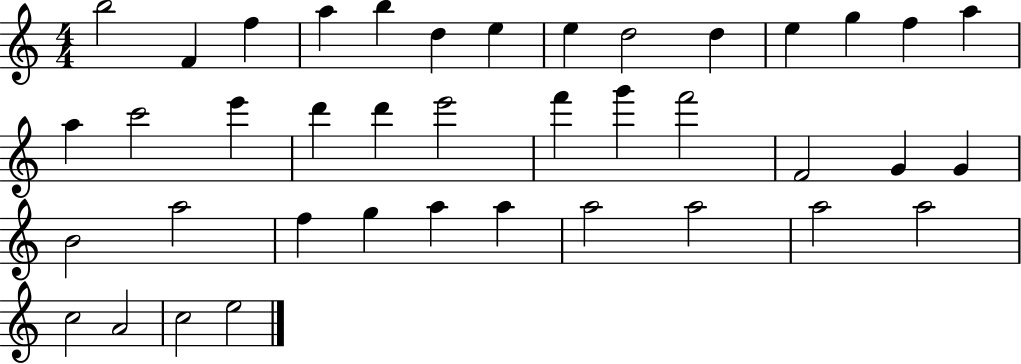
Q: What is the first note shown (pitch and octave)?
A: B5